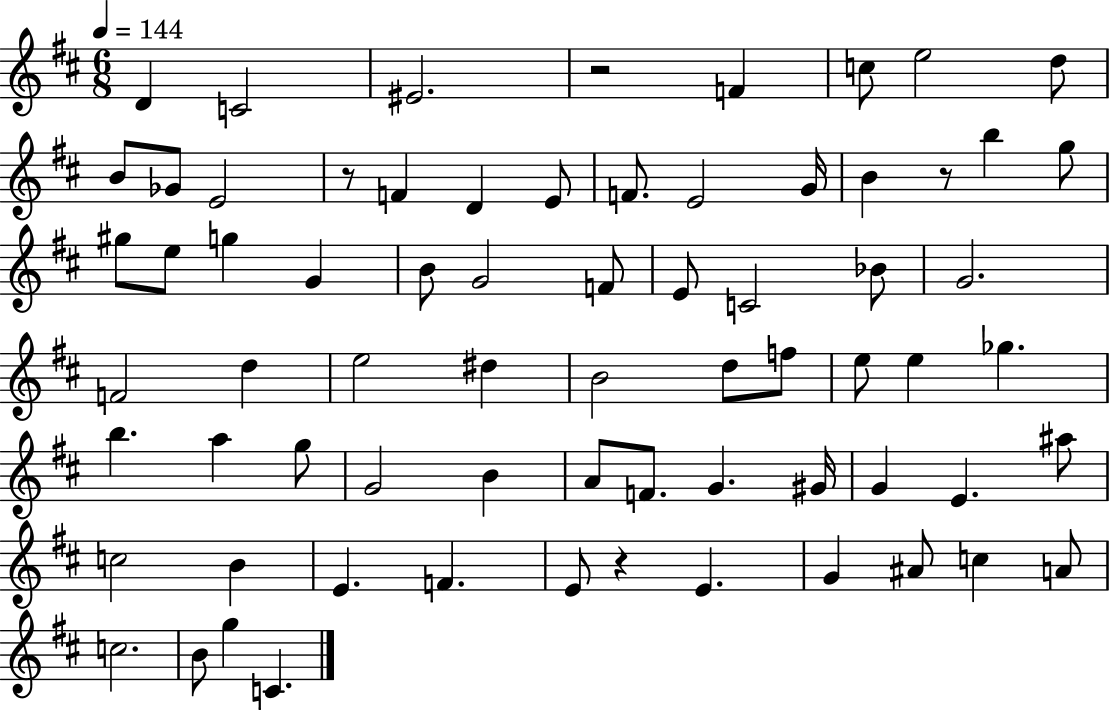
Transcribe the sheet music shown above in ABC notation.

X:1
T:
M:6/8
L:1/8
Q:1/4=144
K:D
D2 =C4 | ^E6 | z4 =F2 | =c e4 d |
B _G E4 | z =F2 D2 E | =F3/2 E4 G/2 | B2 z b2 g |
^g e =g2 =G2 | B G4 =F | E =C4 _B | G6 |
=F4 d2 | e4 ^d2 | B4 d =f | e e2 _g3 |
b3 a2 g | G4 B2 | A =F3/2 G3 ^G/2 | G2 E3 ^a |
=c4 B2 | E3 =F3 | E z2 E3 | G2 ^A =c2 =A |
=c6 | B g2 =C3 |]